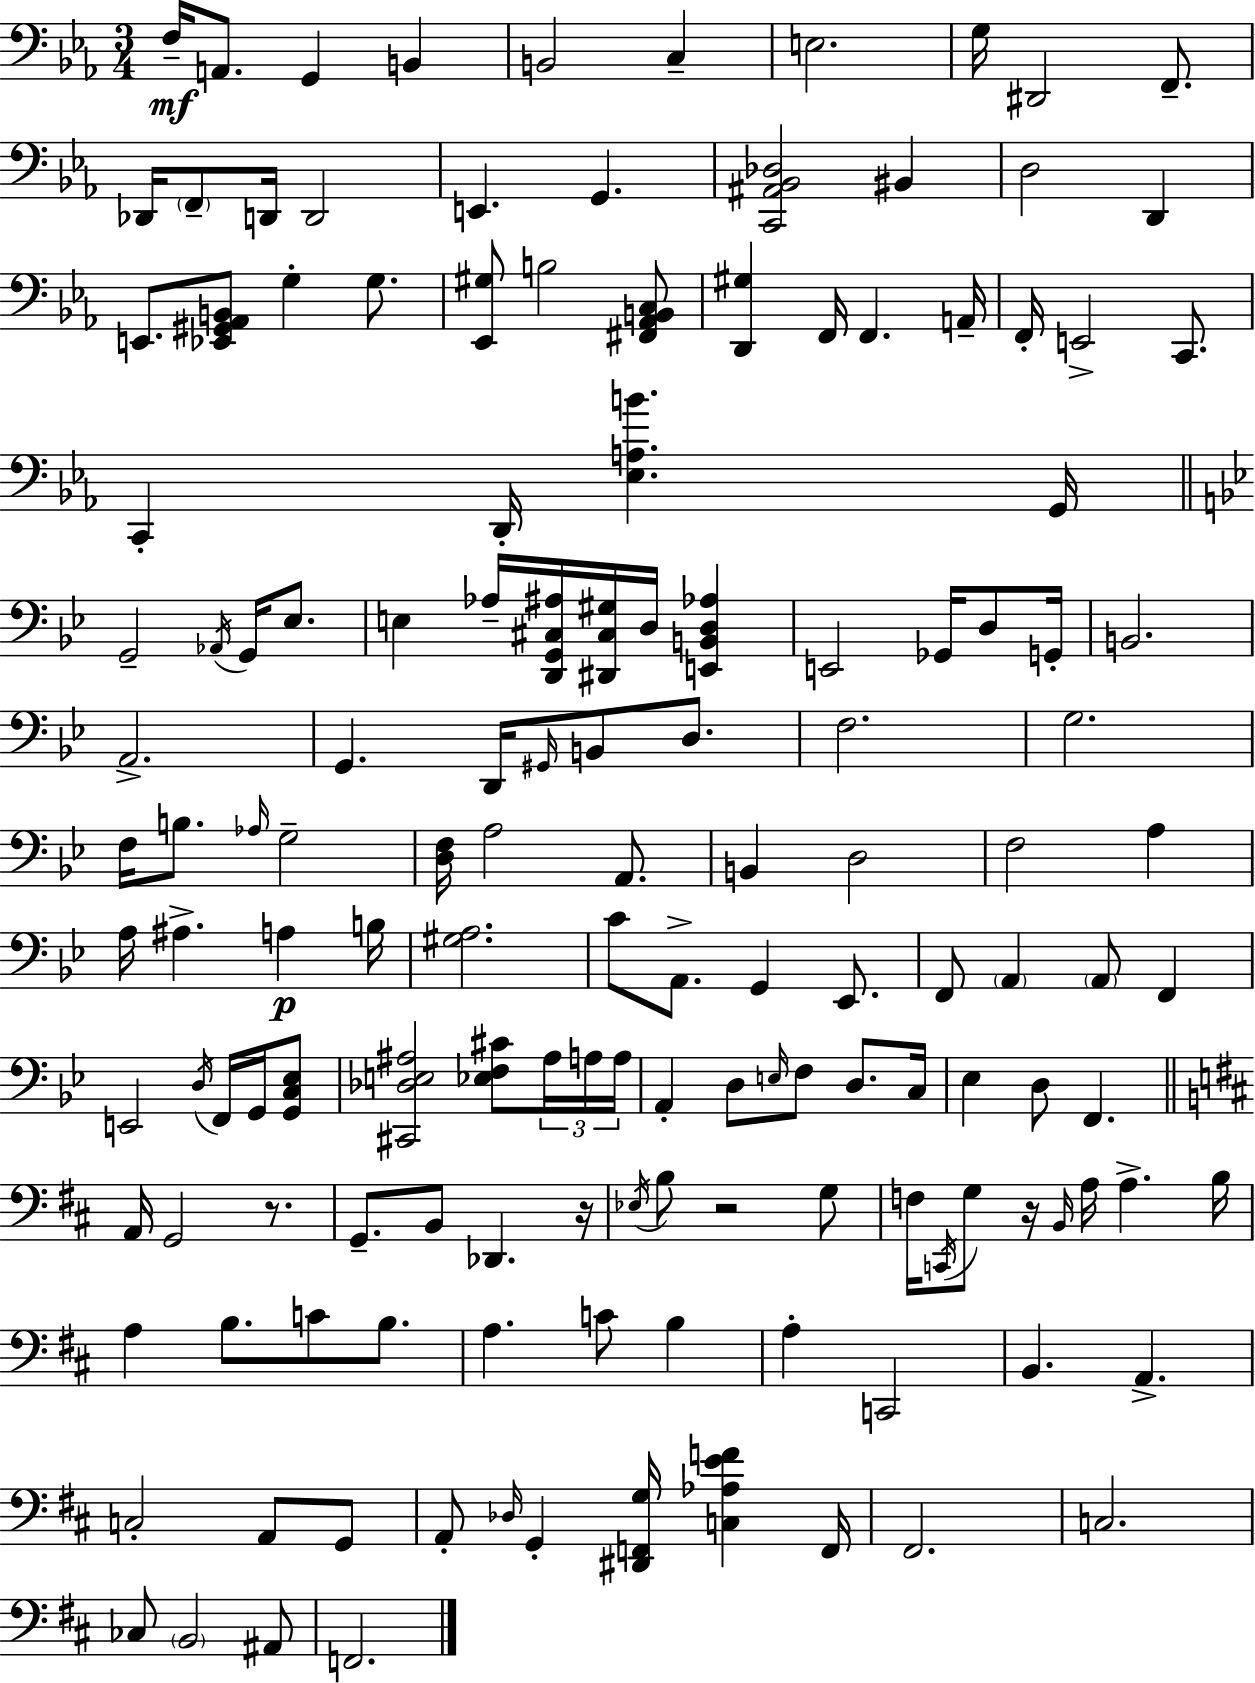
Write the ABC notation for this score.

X:1
T:
M:3/4
L:1/8
K:Cm clef=bass
!mf!!tenuto!F,/2 =A,,3/2 G,,2 =B,,2 | =B,,4 !tenuto!C,2 | =E,6 | G,/2 ^D,,4 !tenuto!F,,3/2 |
_D,,/2 !tenuto!F,, =D,,/2 =D,,4 | =E,,3 G,,3 | [C,,^A,,B,,_D,]4 ^B,,2 | D,4 D,,2 |
=E,,3/2 [_E,,^G,,A,,=B,,] .=G,2 =G,3/2 | [E,,^G,] =B,4 [^F,,A,,=B,,C,] | [D,,^G,]2 F,,/2 F,,3 !tenuto!=A,,/2 | .F,,/2 !accent!=E,,4 C,,3/2 |
.C,,2 .D,,/2 [E,=A,=B]3 G,,/2 ||
K:Bb clef=bass
!tenuto!G,,4 {/_A,,/2} G,,/2 E,3/2 | =E,2 !tenuto!_A,/2 [D,,G,,^C,^A,]/2 [^D,,^C,^G,]/2 =D,/2 [=E,,=B,,=D,_A,]2 | =E,,4 _G,,/2 D, .=G,,/2 | =B,,6 |
!accent!A,,6 | G,,3 D,,/2 {^G,,/2} =B,, D,3/2 | F,6 | G,6 |
F,/2 =B,3/2 {_A,/2} !tenuto!G,4 | [D,F,]/2 A,4 A,,3/2 | =B,,2 D,4 | F,4 A,2 |
A,/2 !accent!^A,3 !p!=A,2 =B,/2 | [^G,A,]6 | C !accent!A,,3/2 G,,2 E,,3/2 | F,, A,,2 A,, F,,2 |
=E,,4 {/D,/2} F,,/2 G,,/2 [G,,C,_E,] | [^C,,_D,=E,^A,]4 [_E,F,^C] (3^A,/2 =A,/2 =A,/2 | .A,,2 D, {=E,/2} F, D,3/2 C,/2 | E,2 D, F,,3 ||
K:Bm clef=bass
A,,/2 G,,4 z3/2 | !tenuto!G,,3/2 B,, _D,,3 z/2 | {/_E,/2} B, z4 G, | =F,/2 {/=C,,/2} G, z/2 {B,,/2} A,/2 !accent!A,3 B,/2 |
A,2 B,3/2 =C B,3/2 | A,3 =C B,2 | .A,2 =C,,4 | B,,3 !accent!A,,3 |
.=C,4 A,, G,, | .A,, {_D,/2} .G,,2 [^D,,=F,,G,]/2 [=C,_A,E=F]2 =F,,/2 | F,,6 | =C,6 |
_C, B,,4 ^A,, | =F,,6 |]